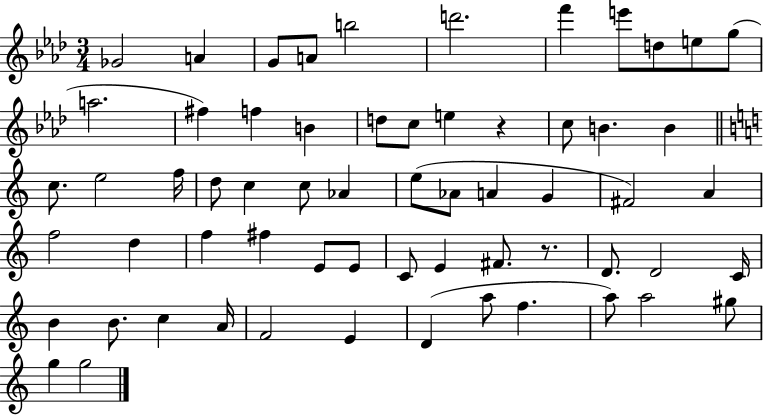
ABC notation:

X:1
T:
M:3/4
L:1/8
K:Ab
_G4 =A2 | G =A =b4 | =d'6 | f'2 =e' =d =e (g |
=a6 | ^f2) =f2 =B2 | =d c =e2 z2 | c =B3 =B2 ||
K:C
c3/2 e4 f/2 | d c2 c _A2 | (e _A =A2 G2 | ^F4) A2 |
f4 d2 | f2 ^f2 E E | C E2 ^F3/2 z3/2 | D3/2 D4 C/2 |
B2 B3/2 c2 A/2 | F4 E2 | (D2 a f3 | a) a4 ^g |
g2 g4 |]